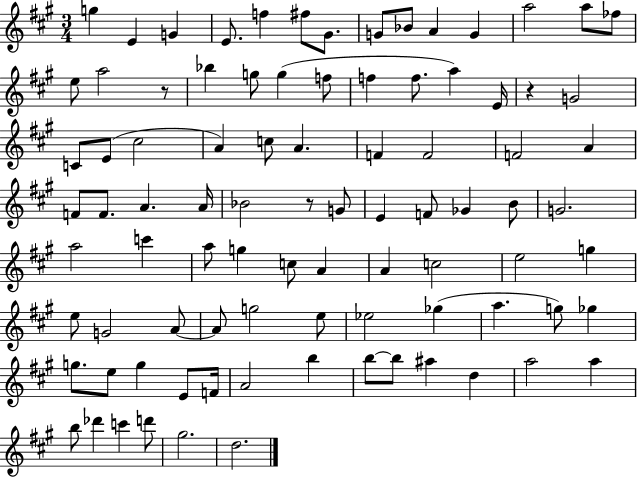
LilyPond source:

{
  \clef treble
  \numericTimeSignature
  \time 3/4
  \key a \major
  g''4 e'4 g'4 | e'8. f''4 fis''8 gis'8. | g'8 bes'8 a'4 g'4 | a''2 a''8 fes''8 | \break e''8 a''2 r8 | bes''4 g''8 g''4( f''8 | f''4 f''8. a''4) e'16 | r4 g'2 | \break c'8 e'8( cis''2 | a'4) c''8 a'4. | f'4 f'2 | f'2 a'4 | \break f'8 f'8. a'4. a'16 | bes'2 r8 g'8 | e'4 f'8 ges'4 b'8 | g'2. | \break a''2 c'''4 | a''8 g''4 c''8 a'4 | a'4 c''2 | e''2 g''4 | \break e''8 g'2 a'8~ | a'8 g''2 e''8 | ees''2 ges''4( | a''4. g''8) ges''4 | \break g''8. e''8 g''4 e'8 f'16 | a'2 b''4 | b''8~ b''8 ais''4 d''4 | a''2 a''4 | \break b''8 des'''4 c'''4 d'''8 | gis''2. | d''2. | \bar "|."
}